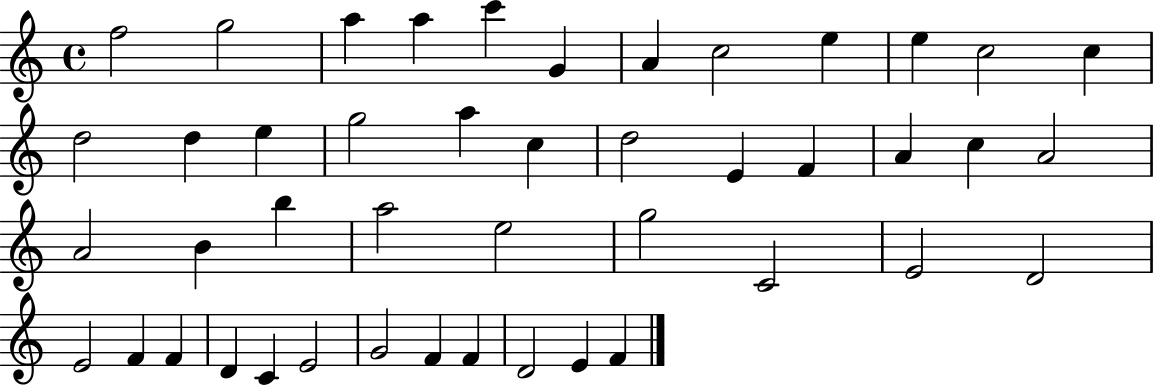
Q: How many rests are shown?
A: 0